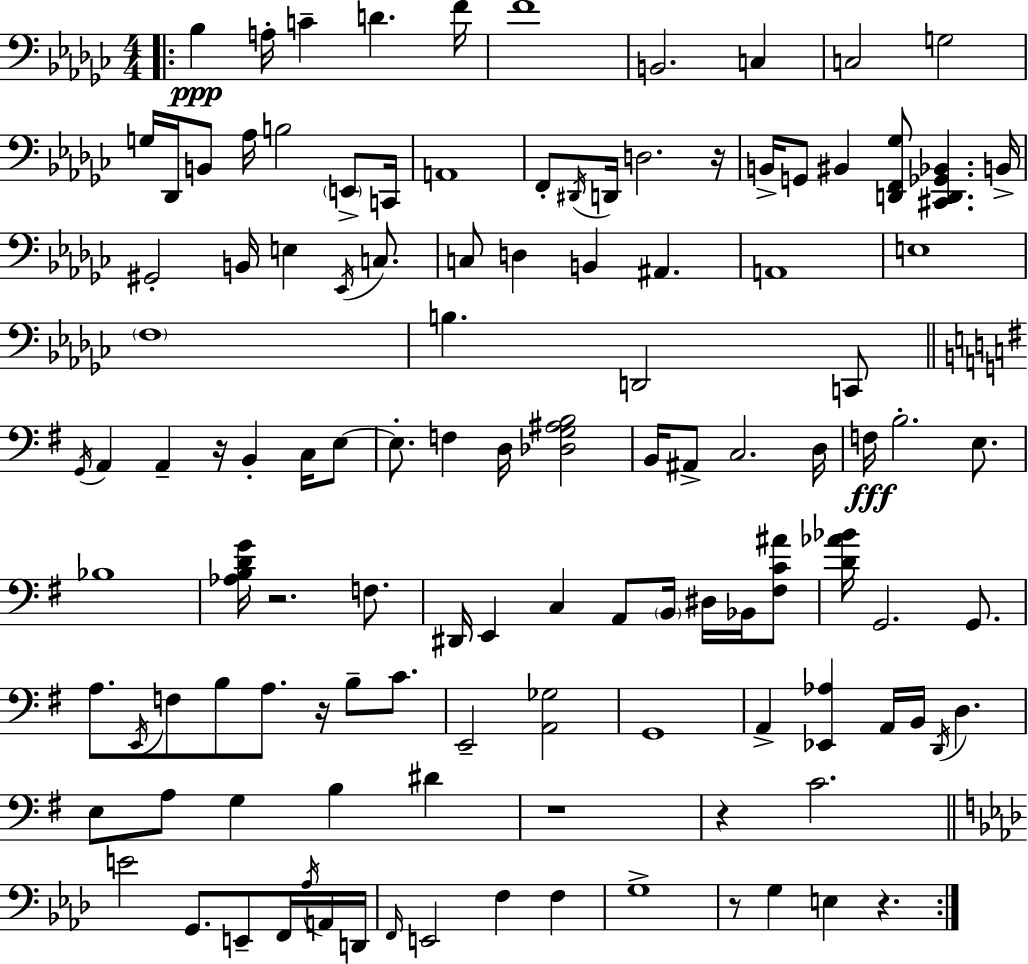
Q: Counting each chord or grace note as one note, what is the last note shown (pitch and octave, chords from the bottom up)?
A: E3